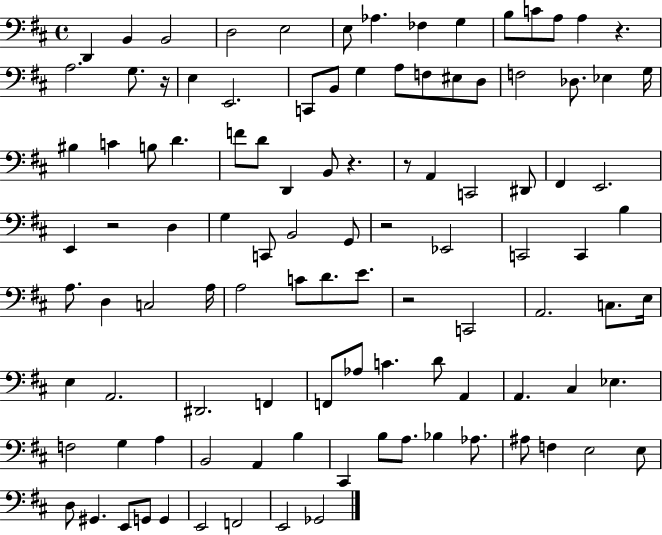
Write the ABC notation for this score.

X:1
T:
M:C
L:1/8
K:D clef=bass
D,,2 B,,2 B,,4 | D,4 E,4 | E, _A,3 _F,2 G,2 | B, =C A, A,2 z3 |
A,6 G,3/2 z/2 | E,2 E,,6 | =C,, B,, G,2 A, =F, ^E, D, | =F,4 _D,3/2 _E,2 G,/2 |
^B,2 =C2 =B, D3 | =F D D,,2 B,, z3 | z A,,2 =C,,4 ^D,, | F,,2 E,,6 |
E,,2 z4 D,2 | G,2 =C,, B,,4 G,, | z4 _E,,4 | =C,,4 =C,,2 B,2 |
A,3/2 D,2 =C,4 A,/2 | A,4 =C D3/2 E3/2 | z4 =C,,4 | A,,6 =C,3/2 E,/2 |
E,2 A,,6 | ^D,,6 =F,,2 | =F,, _A, =C3 D =A,,2 | A,,3 C,2 _E,3 |
=F,4 G,2 A,2 | B,,4 A,,2 B,2 | C,,2 B, A,3/2 _B,2 _A,3/2 | ^A, =F,2 E,4 E, |
D, ^G,,3 E,, =G,, =G,,2 | E,,4 =F,,4 | E,,4 _G,,4 |]